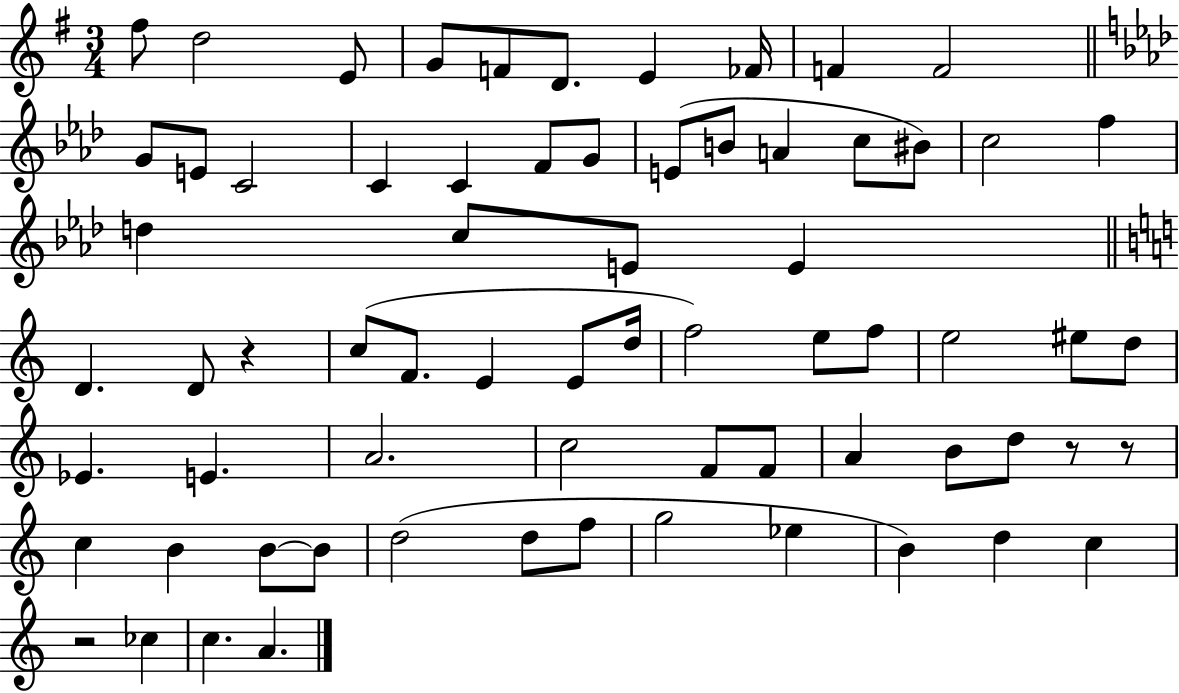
F#5/e D5/h E4/e G4/e F4/e D4/e. E4/q Fb4/s F4/q F4/h G4/e E4/e C4/h C4/q C4/q F4/e G4/e E4/e B4/e A4/q C5/e B#4/e C5/h F5/q D5/q C5/e E4/e E4/q D4/q. D4/e R/q C5/e F4/e. E4/q E4/e D5/s F5/h E5/e F5/e E5/h E#5/e D5/e Eb4/q. E4/q. A4/h. C5/h F4/e F4/e A4/q B4/e D5/e R/e R/e C5/q B4/q B4/e B4/e D5/h D5/e F5/e G5/h Eb5/q B4/q D5/q C5/q R/h Cb5/q C5/q. A4/q.